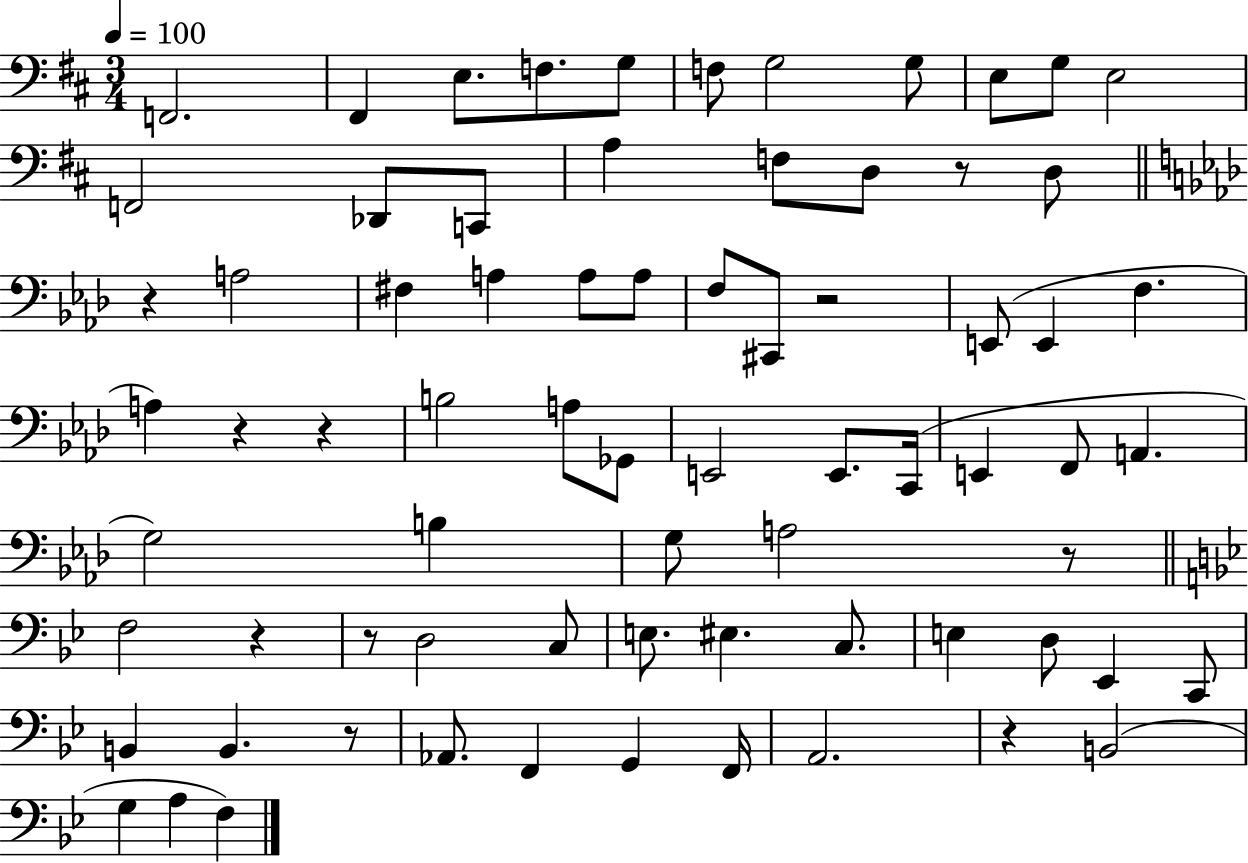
{
  \clef bass
  \numericTimeSignature
  \time 3/4
  \key d \major
  \tempo 4 = 100
  f,2. | fis,4 e8. f8. g8 | f8 g2 g8 | e8 g8 e2 | \break f,2 des,8 c,8 | a4 f8 d8 r8 d8 | \bar "||" \break \key f \minor r4 a2 | fis4 a4 a8 a8 | f8 cis,8 r2 | e,8( e,4 f4. | \break a4) r4 r4 | b2 a8 ges,8 | e,2 e,8. c,16( | e,4 f,8 a,4. | \break g2) b4 | g8 a2 r8 | \bar "||" \break \key bes \major f2 r4 | r8 d2 c8 | e8. eis4. c8. | e4 d8 ees,4 c,8 | \break b,4 b,4. r8 | aes,8. f,4 g,4 f,16 | a,2. | r4 b,2( | \break g4 a4 f4) | \bar "|."
}